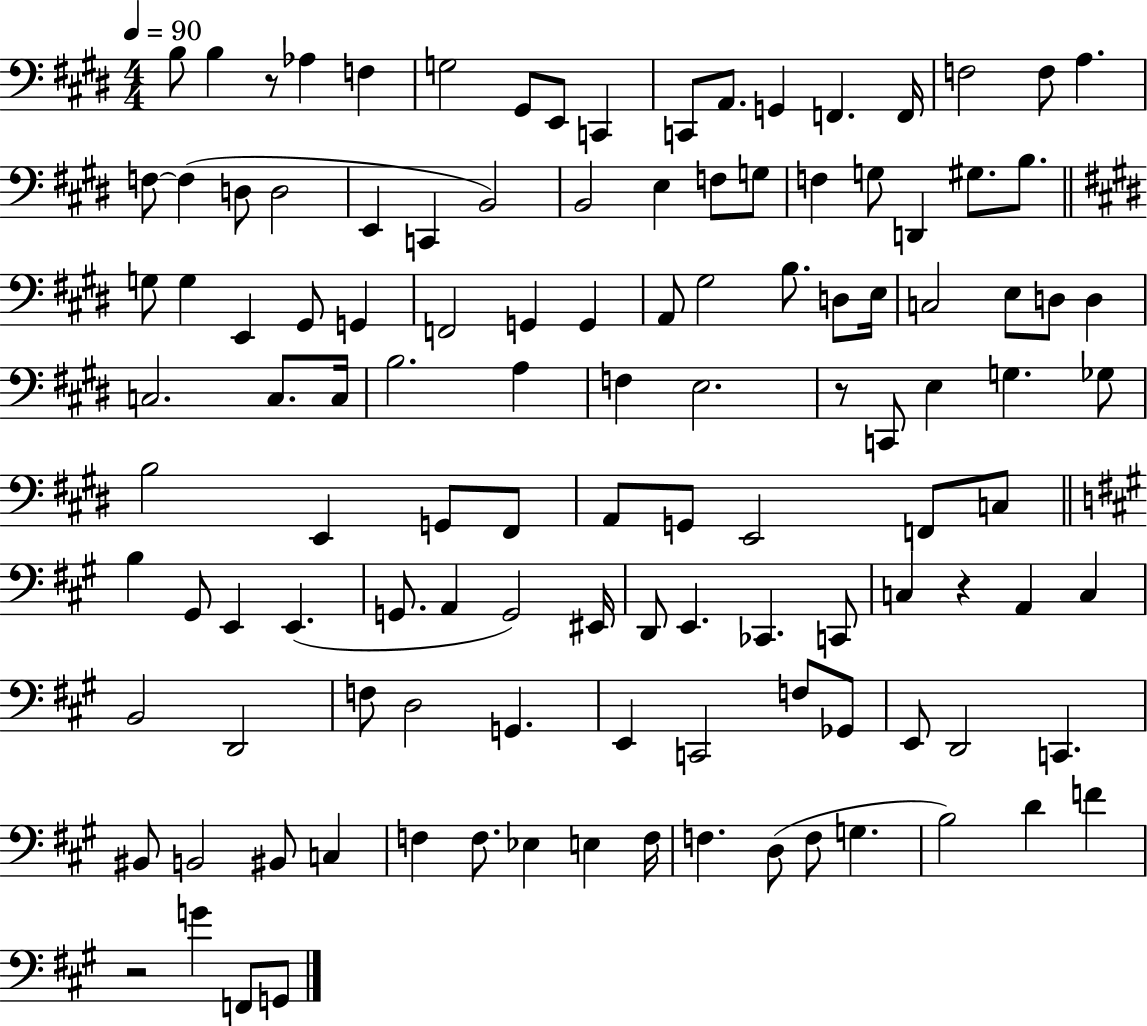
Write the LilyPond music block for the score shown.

{
  \clef bass
  \numericTimeSignature
  \time 4/4
  \key e \major
  \tempo 4 = 90
  b8 b4 r8 aes4 f4 | g2 gis,8 e,8 c,4 | c,8 a,8. g,4 f,4. f,16 | f2 f8 a4. | \break f8~ f4( d8 d2 | e,4 c,4 b,2) | b,2 e4 f8 g8 | f4 g8 d,4 gis8. b8. | \break \bar "||" \break \key e \major g8 g4 e,4 gis,8 g,4 | f,2 g,4 g,4 | a,8 gis2 b8. d8 e16 | c2 e8 d8 d4 | \break c2. c8. c16 | b2. a4 | f4 e2. | r8 c,8 e4 g4. ges8 | \break b2 e,4 g,8 fis,8 | a,8 g,8 e,2 f,8 c8 | \bar "||" \break \key a \major b4 gis,8 e,4 e,4.( | g,8. a,4 g,2) eis,16 | d,8 e,4. ces,4. c,8 | c4 r4 a,4 c4 | \break b,2 d,2 | f8 d2 g,4. | e,4 c,2 f8 ges,8 | e,8 d,2 c,4. | \break bis,8 b,2 bis,8 c4 | f4 f8. ees4 e4 f16 | f4. d8( f8 g4. | b2) d'4 f'4 | \break r2 g'4 f,8 g,8 | \bar "|."
}